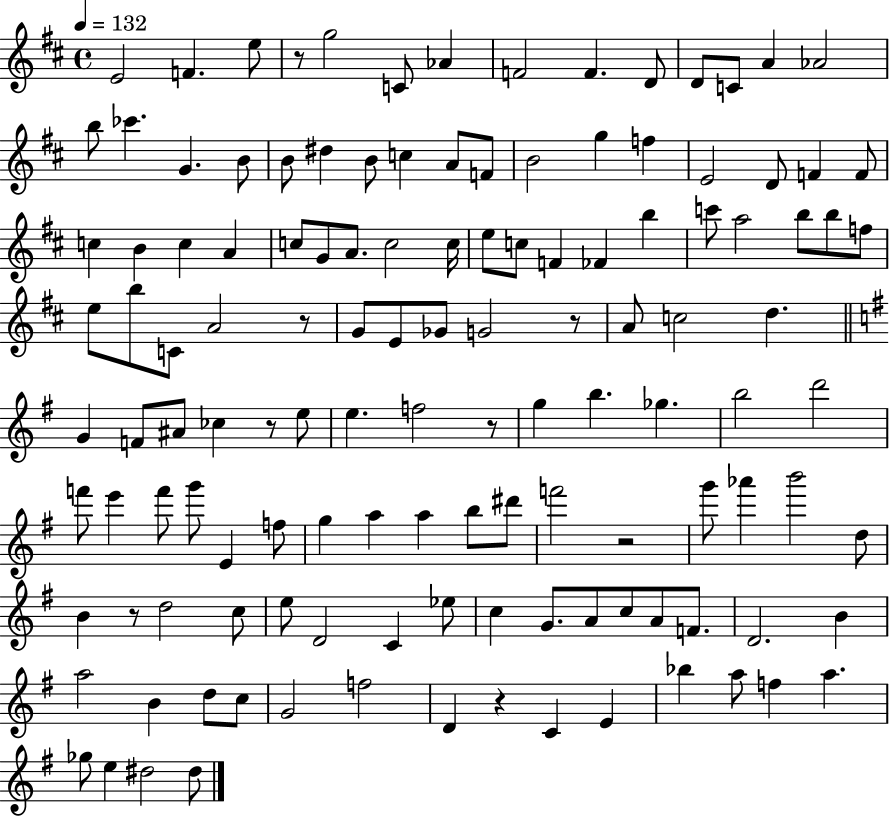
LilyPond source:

{
  \clef treble
  \time 4/4
  \defaultTimeSignature
  \key d \major
  \tempo 4 = 132
  e'2 f'4. e''8 | r8 g''2 c'8 aes'4 | f'2 f'4. d'8 | d'8 c'8 a'4 aes'2 | \break b''8 ces'''4. g'4. b'8 | b'8 dis''4 b'8 c''4 a'8 f'8 | b'2 g''4 f''4 | e'2 d'8 f'4 f'8 | \break c''4 b'4 c''4 a'4 | c''8 g'8 a'8. c''2 c''16 | e''8 c''8 f'4 fes'4 b''4 | c'''8 a''2 b''8 b''8 f''8 | \break e''8 b''8 c'8 a'2 r8 | g'8 e'8 ges'8 g'2 r8 | a'8 c''2 d''4. | \bar "||" \break \key e \minor g'4 f'8 ais'8 ces''4 r8 e''8 | e''4. f''2 r8 | g''4 b''4. ges''4. | b''2 d'''2 | \break f'''8 e'''4 f'''8 g'''8 e'4 f''8 | g''4 a''4 a''4 b''8 dis'''8 | f'''2 r2 | g'''8 aes'''4 b'''2 d''8 | \break b'4 r8 d''2 c''8 | e''8 d'2 c'4 ees''8 | c''4 g'8. a'8 c''8 a'8 f'8. | d'2. b'4 | \break a''2 b'4 d''8 c''8 | g'2 f''2 | d'4 r4 c'4 e'4 | bes''4 a''8 f''4 a''4. | \break ges''8 e''4 dis''2 dis''8 | \bar "|."
}